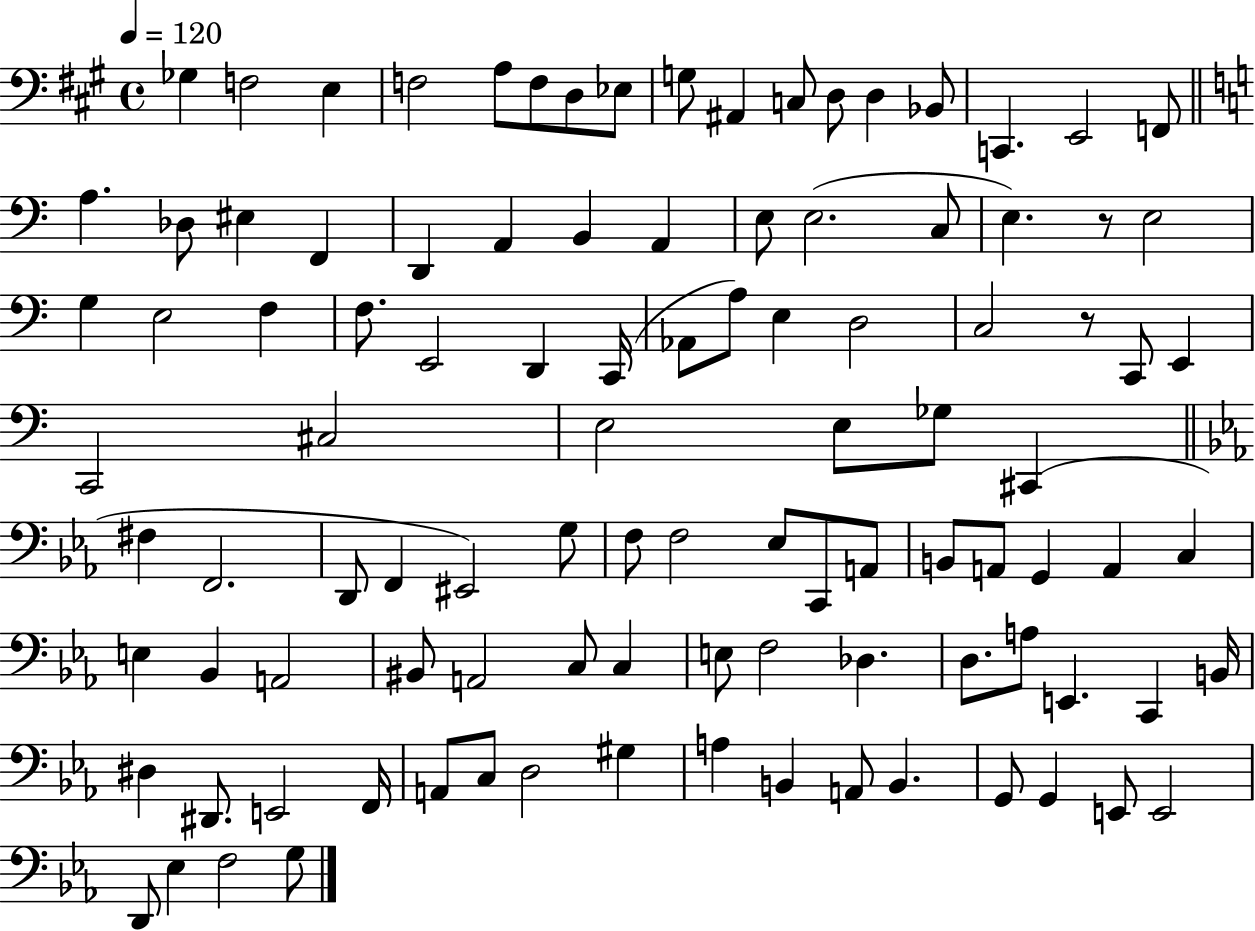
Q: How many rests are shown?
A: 2